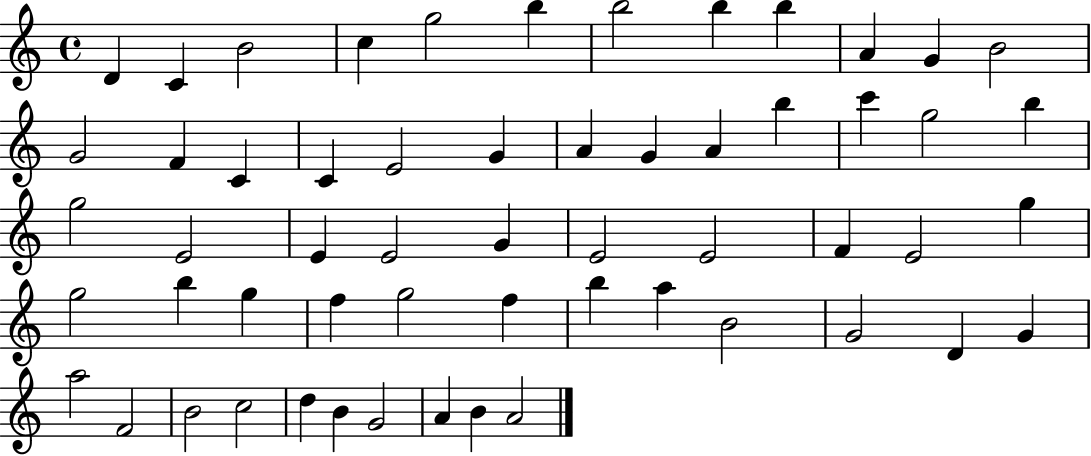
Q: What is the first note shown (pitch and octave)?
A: D4